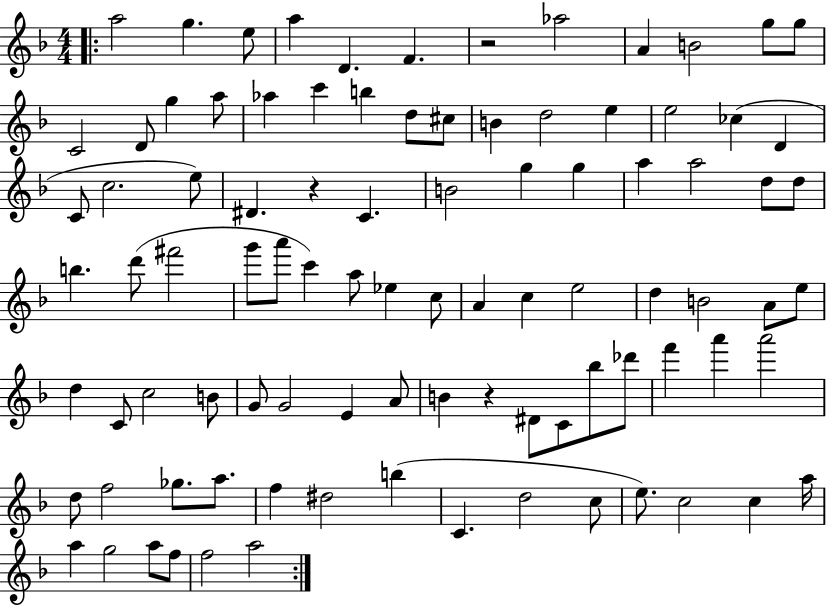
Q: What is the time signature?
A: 4/4